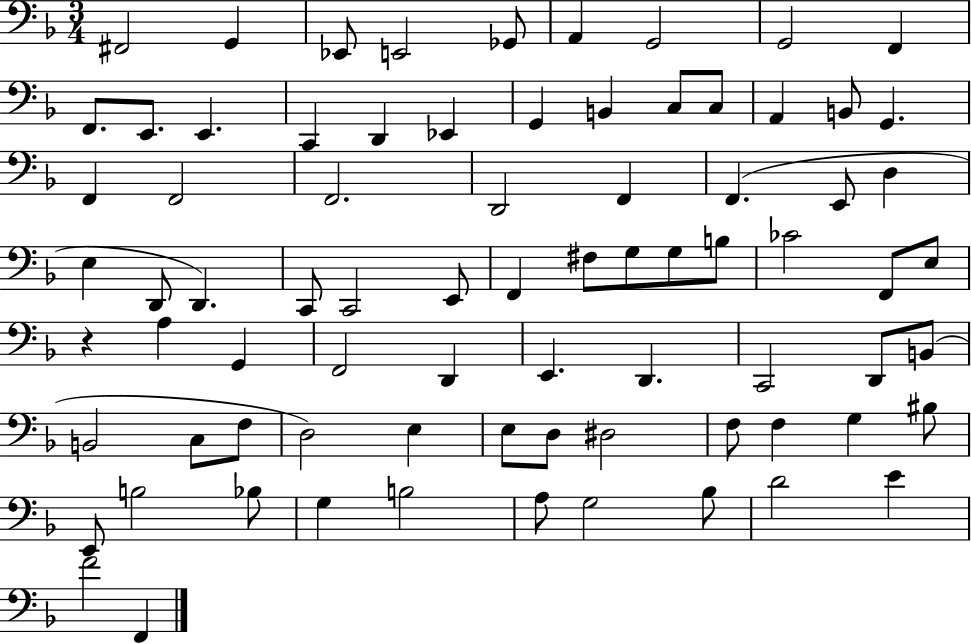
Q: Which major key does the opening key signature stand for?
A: F major